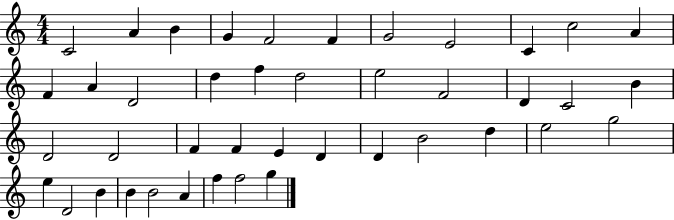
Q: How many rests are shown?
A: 0